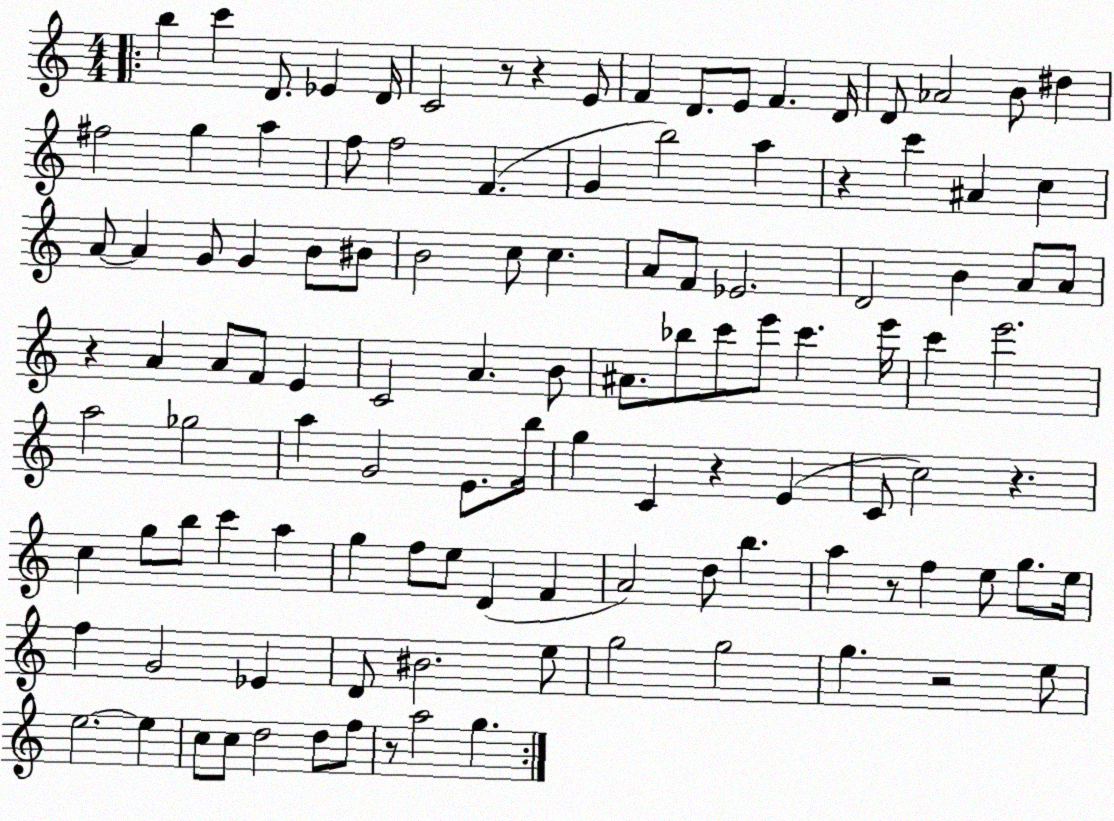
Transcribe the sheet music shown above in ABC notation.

X:1
T:
M:4/4
L:1/8
K:C
|: b2 c'2 D3/2 _E2 D/2 | C4 z z2 E | F2 D3/2 E F3 D/2 | D _A4 B ^d2 |
^f4 g2 a2 | f f4 (F3 | G2 b4) a2 | z2 c'2 ^A2 c2 |
A- A2 G G2 B ^B | B4 c c3 | A F _E6 | D4 B2 A A |
z2 A2 A F E2 | C4 A3 B | ^A3/2 _b c' e' c'3 e'/2 | c'2 e'6 |
a4 _g4 | a2 G4 E3/2 b/2 | g2 C2 z2 (E2 | C c4) z3 |
c2 g b c'2 a2 | g2 f e (D2 F2 | A4) d b3 | a2 z f2 e g3/2 e/2 |
f2 G4 _E2 | D ^B6 e | g4 g4 | g3 z4 e |
e6- e2 | c c d4 d f | z a4 g3 :|